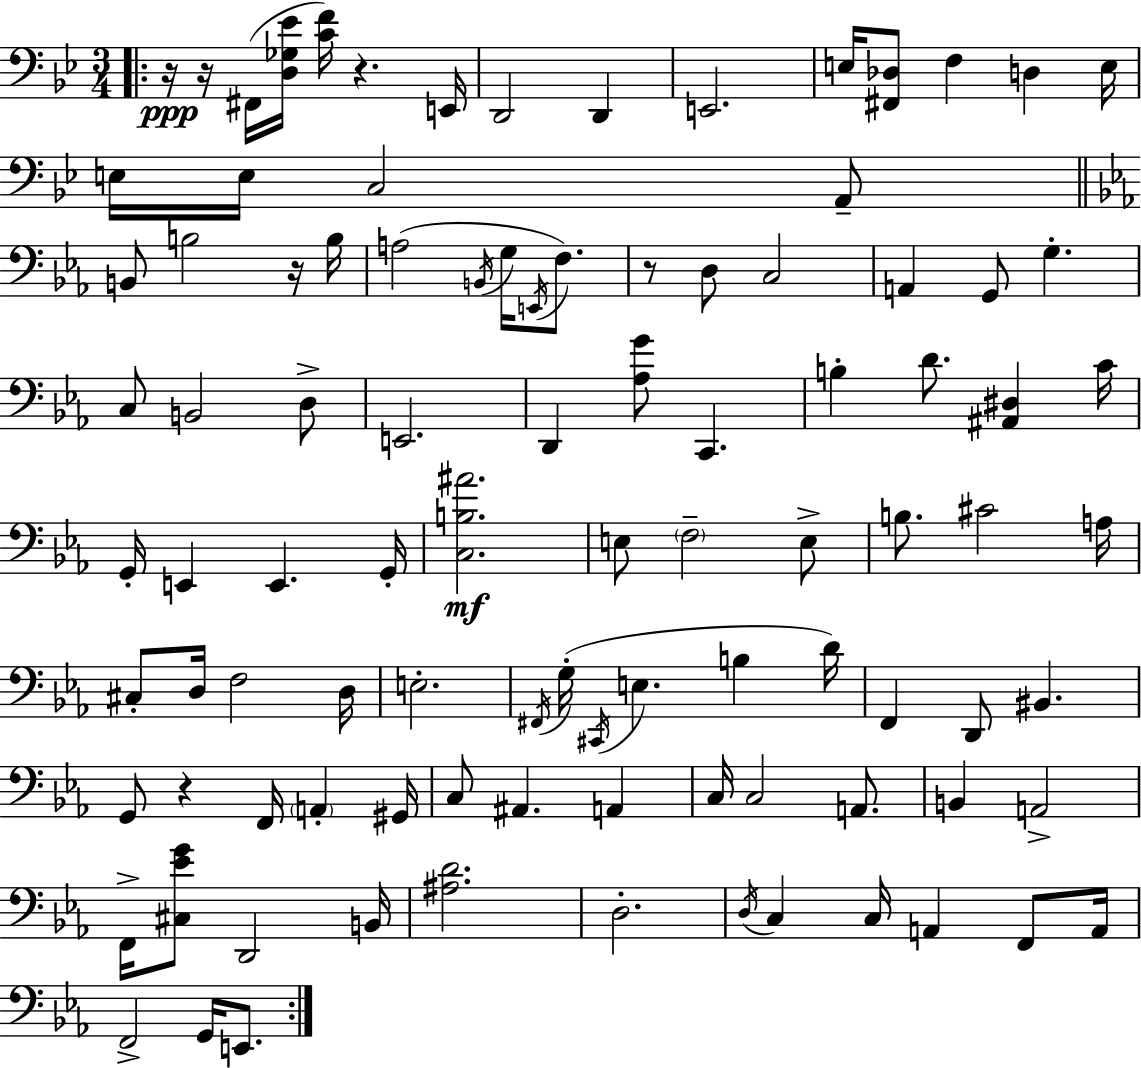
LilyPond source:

{
  \clef bass
  \numericTimeSignature
  \time 3/4
  \key bes \major
  \repeat volta 2 { \bar ".|:" r16\ppp r16 fis,16( <d ges ees'>16 <c' f'>16) r4. e,16 | d,2 d,4 | e,2. | e16 <fis, des>8 f4 d4 e16 | \break e16 e16 c2 a,8-- | \bar "||" \break \key c \minor b,8 b2 r16 b16 | a2( \acciaccatura { b,16 } g16 \acciaccatura { e,16 }) f8. | r8 d8 c2 | a,4 g,8 g4.-. | \break c8 b,2 d8-> | e,2. | d,4 <aes g'>8 c,4. | b4-. d'8. <ais, dis>4 c'16 | \break g,16-. e,4 e,4. g,16-. | <c b ais'>2.\mf | e8 \parenthesize f2-- e8-> | b8. cis'2 a16 | \break cis8-. d16 f2 d16 | e2.-. | \acciaccatura { fis,16 } g16-.( \acciaccatura { cis,16 } e4. b4 d'16) | f,4 d,8 bis,4. | \break g,8 r4 f,16 \parenthesize a,4-. gis,16 | c8 ais,4. a,4 | c16 c2 a,8. | b,4 a,2-> | \break f,16-> <cis ees' g'>8 d,2 b,16 | <ais d'>2. | d2.-. | \acciaccatura { d16 } c4 c16 a,4 f,8 a,16 | \break f,2-> g,16 e,8. | }
}